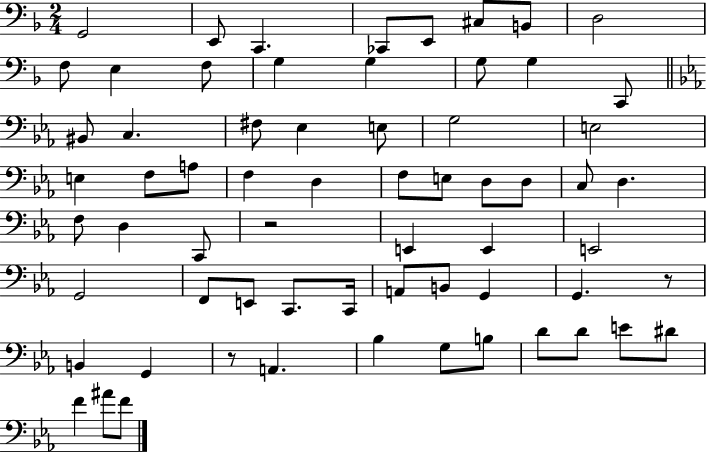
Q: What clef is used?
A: bass